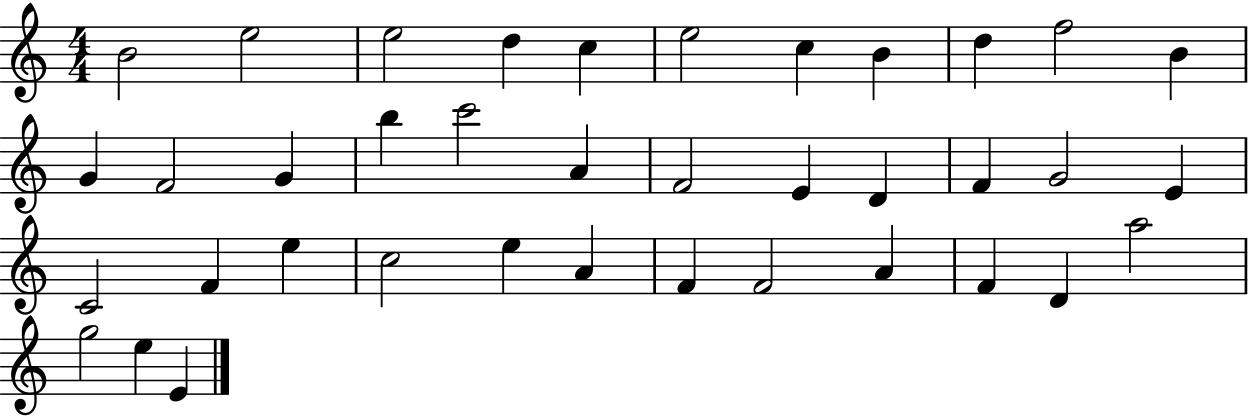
X:1
T:
M:4/4
L:1/8
K:C
B4 e4 | e4 d2 c2 | e4 c2 B2 | d2 f4 B2 |
G2 F4 G2 | b2 c'4 A2 | F4 E2 D2 | F2 G4 E2 |
C4 F2 e2 | c4 e2 A2 | F2 F4 A2 | F2 D2 a4 |
g4 e2 E2 |]